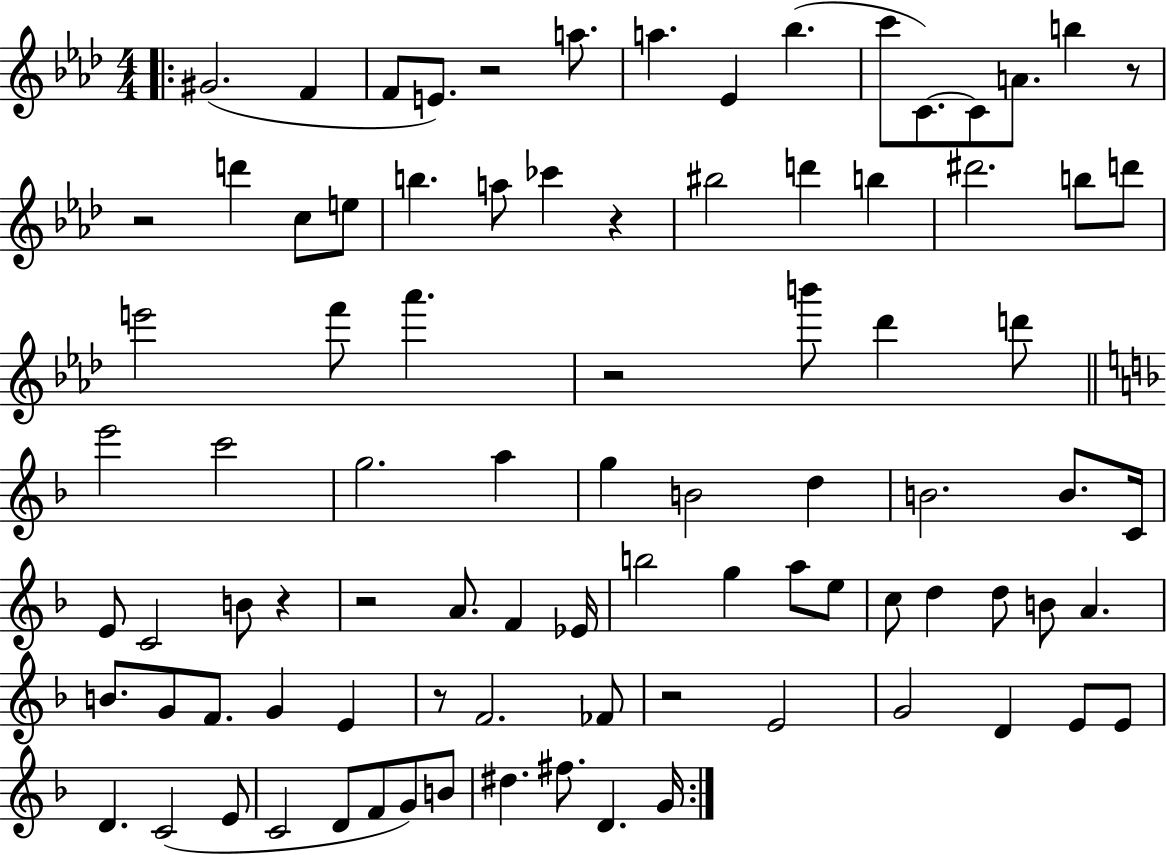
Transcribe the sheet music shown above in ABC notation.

X:1
T:
M:4/4
L:1/8
K:Ab
|: (^G6 F2 | F =E3/2) z4 =a3/2 | =a3 E2 (b3 | c' C3/2-) C =A3/2 =b2 z |
z4 =d'2 c =e | =b3 =a _c'2 z2 | ^b4 =d'2 =b2 | ^d'6 =b =d' |
=e'4 f' a'3 | z4 =b' d'2 =d' ||
K:F
e'4 c'4 | g6 a2 | g2 =B4 d2 | =B6 =B3/2 C/2 |
E C4 =B z2 | z4 A3/2 F2 _E/2 | =b4 g2 a e | c d2 d =B A3 |
=B3/2 G F3/2 G2 E2 | z F6 _F | z4 E4 | G4 D2 E E |
D3 (C4 E | C4 D F G) =B | ^d3 ^f3/2 =D3 G/2 :|